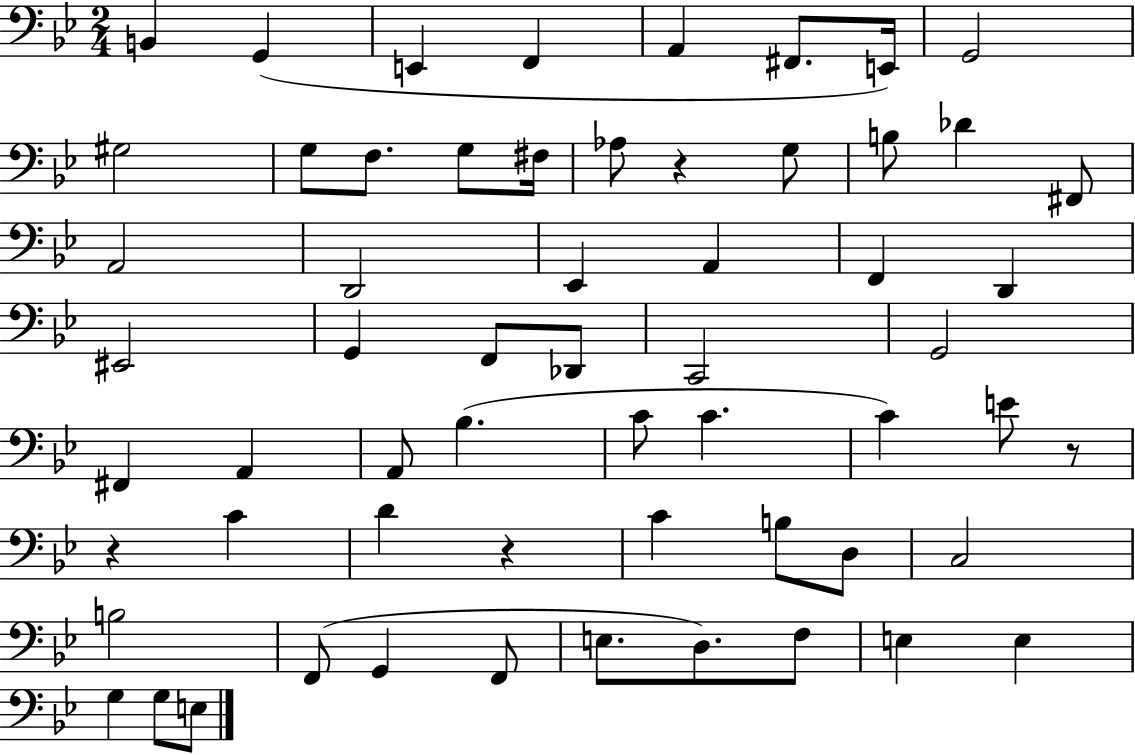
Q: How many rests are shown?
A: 4